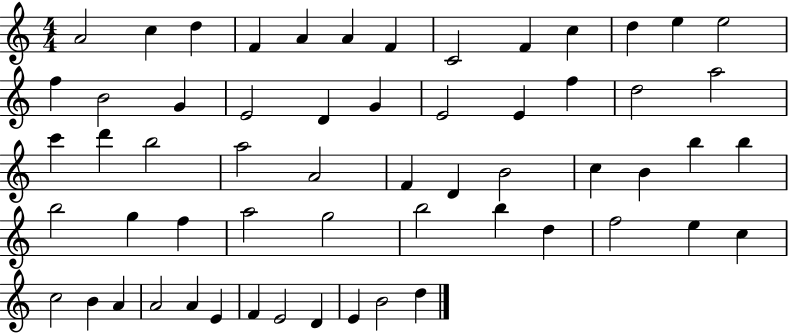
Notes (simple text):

A4/h C5/q D5/q F4/q A4/q A4/q F4/q C4/h F4/q C5/q D5/q E5/q E5/h F5/q B4/h G4/q E4/h D4/q G4/q E4/h E4/q F5/q D5/h A5/h C6/q D6/q B5/h A5/h A4/h F4/q D4/q B4/h C5/q B4/q B5/q B5/q B5/h G5/q F5/q A5/h G5/h B5/h B5/q D5/q F5/h E5/q C5/q C5/h B4/q A4/q A4/h A4/q E4/q F4/q E4/h D4/q E4/q B4/h D5/q